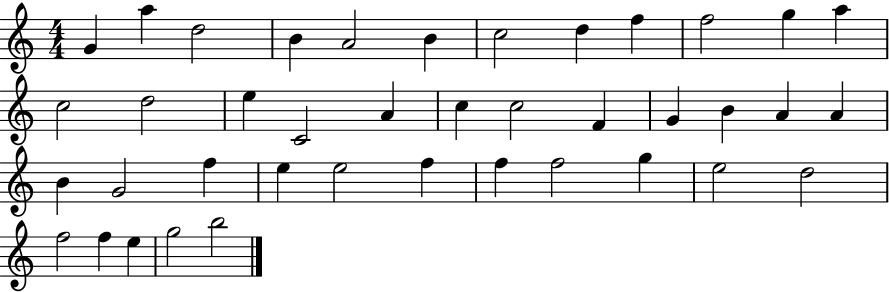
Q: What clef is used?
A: treble